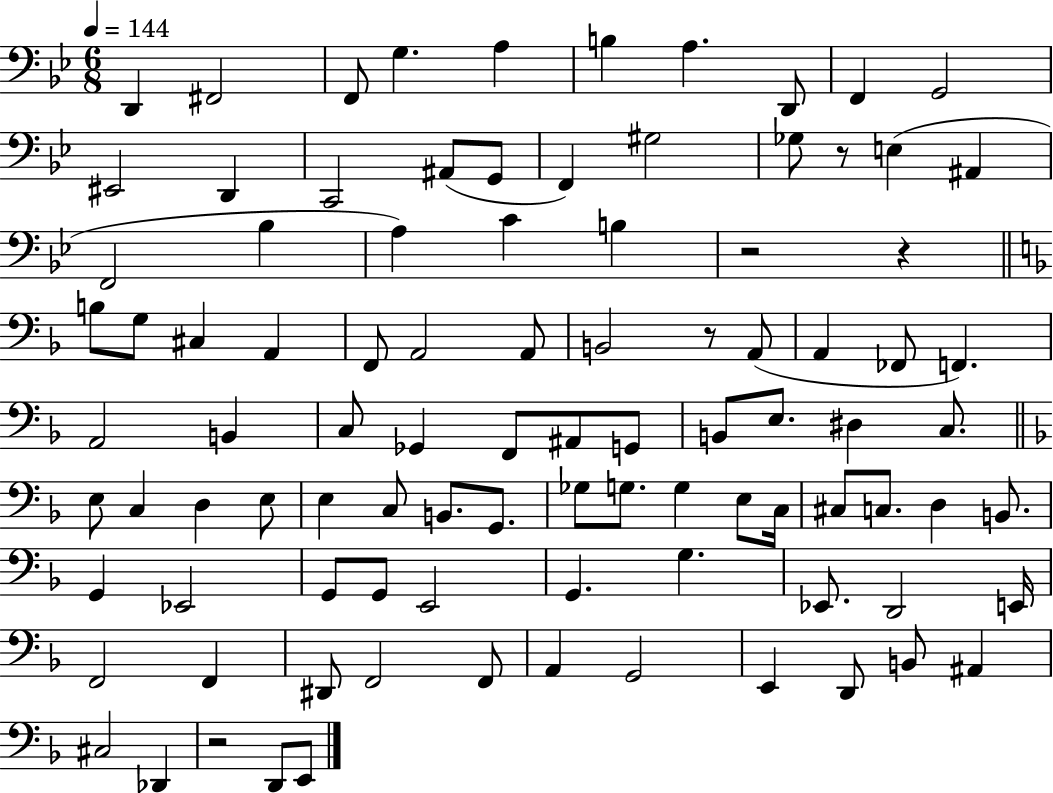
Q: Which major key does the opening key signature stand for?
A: Bb major